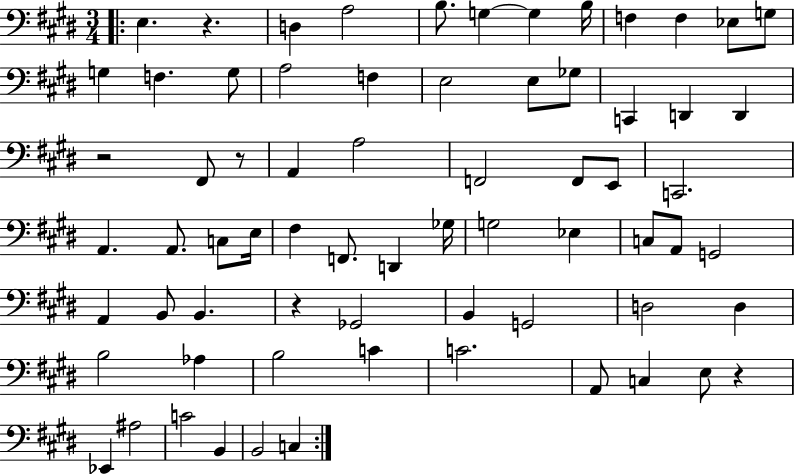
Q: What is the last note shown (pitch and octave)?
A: C3